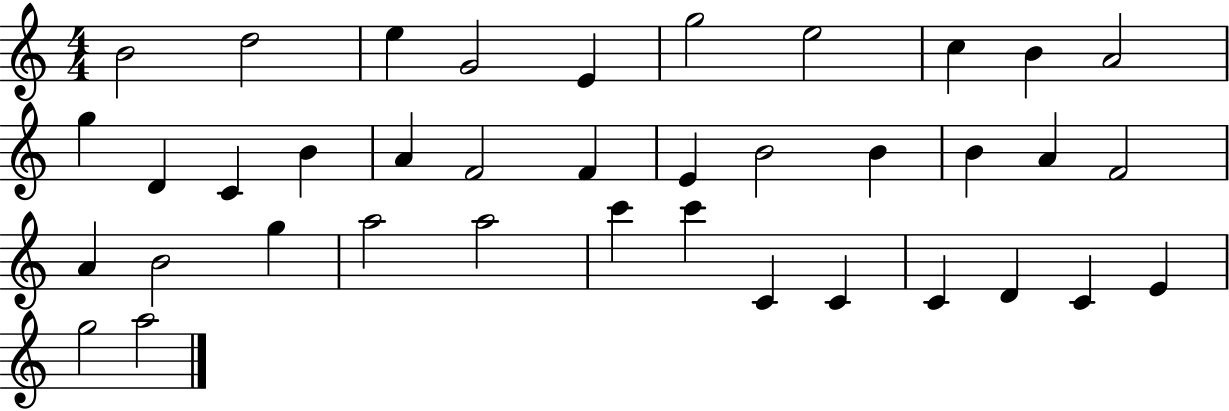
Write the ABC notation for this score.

X:1
T:
M:4/4
L:1/8
K:C
B4 d4 | e2 G4 E2 | g4 e4 | c2 B2 A4 |
g2 D2 C2 B2 | A2 F4 F2 | E2 B4 B2 | B2 A2 F4 |
A2 B4 g2 | a4 a4 | c'2 c'2 C2 C2 | C2 D2 C2 E2 |
g4 a4 |]